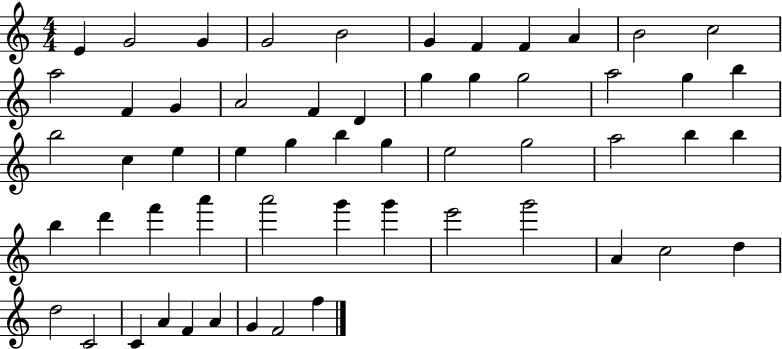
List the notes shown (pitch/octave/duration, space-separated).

E4/q G4/h G4/q G4/h B4/h G4/q F4/q F4/q A4/q B4/h C5/h A5/h F4/q G4/q A4/h F4/q D4/q G5/q G5/q G5/h A5/h G5/q B5/q B5/h C5/q E5/q E5/q G5/q B5/q G5/q E5/h G5/h A5/h B5/q B5/q B5/q D6/q F6/q A6/q A6/h G6/q G6/q E6/h G6/h A4/q C5/h D5/q D5/h C4/h C4/q A4/q F4/q A4/q G4/q F4/h F5/q